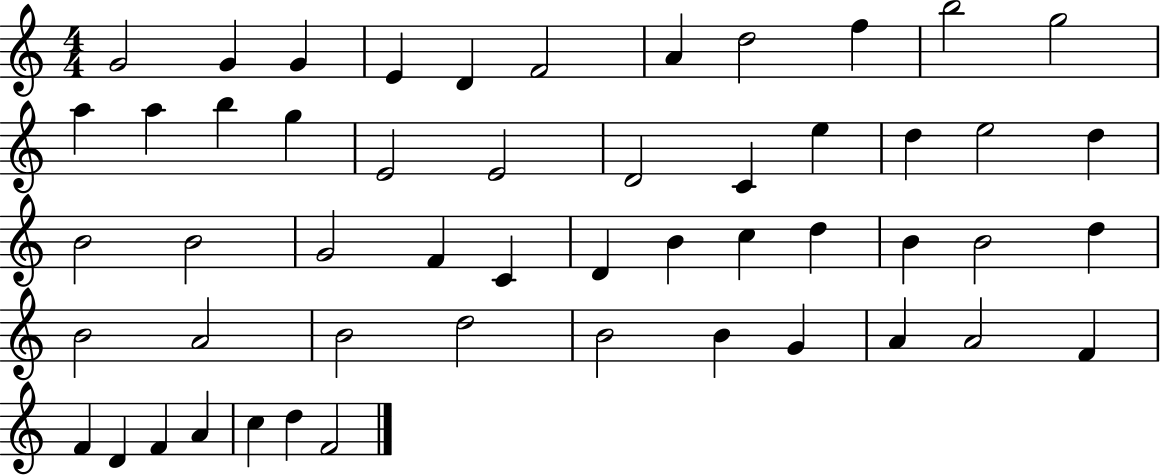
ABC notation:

X:1
T:
M:4/4
L:1/8
K:C
G4 G2 G2 | E2 D2 F4 | A2 d4 f2 | b4 g4 |
a2 a2 b2 g2 | E4 E4 | D4 C2 e2 | d2 e4 d2 |
B4 B4 | G4 F2 C2 | D2 B2 c2 d2 | B2 B4 d2 |
B4 A4 | B4 d4 | B4 B2 G2 | A2 A4 F2 |
F2 D2 F2 A2 | c2 d2 F4 |]